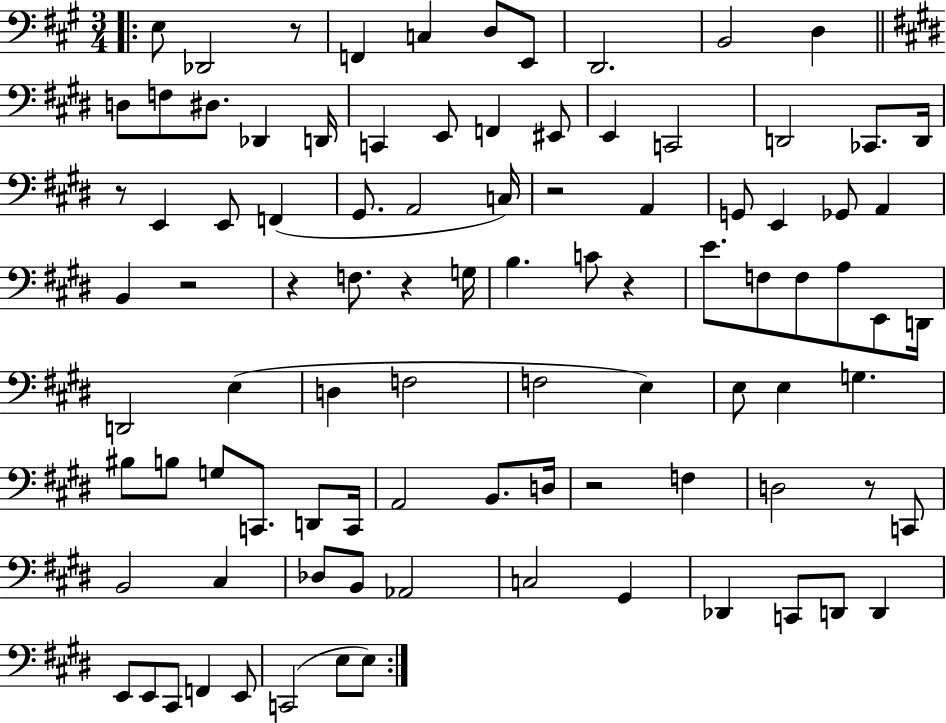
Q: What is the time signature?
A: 3/4